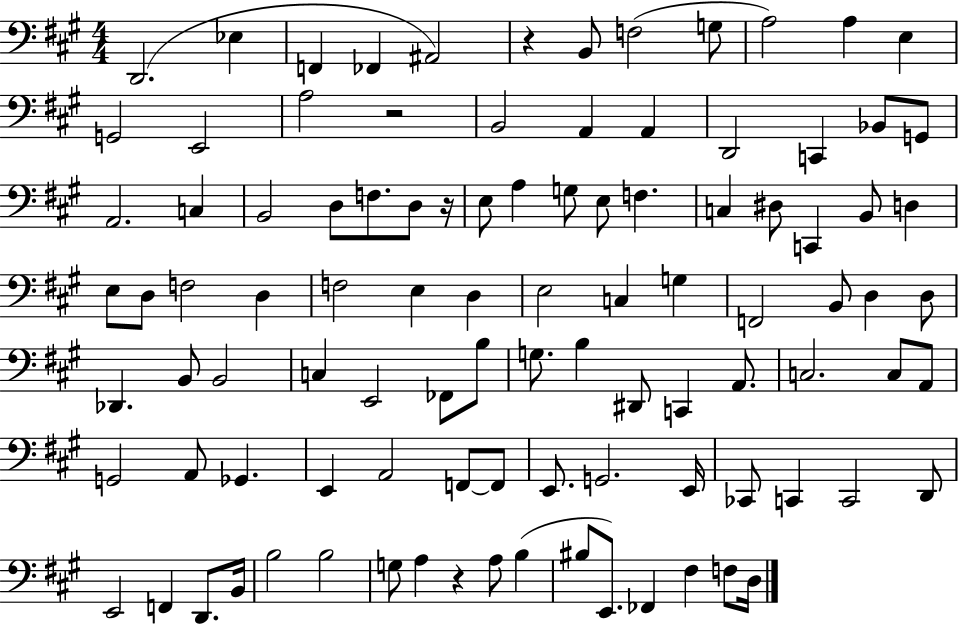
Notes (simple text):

D2/h. Eb3/q F2/q Fb2/q A#2/h R/q B2/e F3/h G3/e A3/h A3/q E3/q G2/h E2/h A3/h R/h B2/h A2/q A2/q D2/h C2/q Bb2/e G2/e A2/h. C3/q B2/h D3/e F3/e. D3/e R/s E3/e A3/q G3/e E3/e F3/q. C3/q D#3/e C2/q B2/e D3/q E3/e D3/e F3/h D3/q F3/h E3/q D3/q E3/h C3/q G3/q F2/h B2/e D3/q D3/e Db2/q. B2/e B2/h C3/q E2/h Fb2/e B3/e G3/e. B3/q D#2/e C2/q A2/e. C3/h. C3/e A2/e G2/h A2/e Gb2/q. E2/q A2/h F2/e F2/e E2/e. G2/h. E2/s Cb2/e C2/q C2/h D2/e E2/h F2/q D2/e. B2/s B3/h B3/h G3/e A3/q R/q A3/e B3/q B#3/e E2/e. Fb2/q F#3/q F3/e D3/s